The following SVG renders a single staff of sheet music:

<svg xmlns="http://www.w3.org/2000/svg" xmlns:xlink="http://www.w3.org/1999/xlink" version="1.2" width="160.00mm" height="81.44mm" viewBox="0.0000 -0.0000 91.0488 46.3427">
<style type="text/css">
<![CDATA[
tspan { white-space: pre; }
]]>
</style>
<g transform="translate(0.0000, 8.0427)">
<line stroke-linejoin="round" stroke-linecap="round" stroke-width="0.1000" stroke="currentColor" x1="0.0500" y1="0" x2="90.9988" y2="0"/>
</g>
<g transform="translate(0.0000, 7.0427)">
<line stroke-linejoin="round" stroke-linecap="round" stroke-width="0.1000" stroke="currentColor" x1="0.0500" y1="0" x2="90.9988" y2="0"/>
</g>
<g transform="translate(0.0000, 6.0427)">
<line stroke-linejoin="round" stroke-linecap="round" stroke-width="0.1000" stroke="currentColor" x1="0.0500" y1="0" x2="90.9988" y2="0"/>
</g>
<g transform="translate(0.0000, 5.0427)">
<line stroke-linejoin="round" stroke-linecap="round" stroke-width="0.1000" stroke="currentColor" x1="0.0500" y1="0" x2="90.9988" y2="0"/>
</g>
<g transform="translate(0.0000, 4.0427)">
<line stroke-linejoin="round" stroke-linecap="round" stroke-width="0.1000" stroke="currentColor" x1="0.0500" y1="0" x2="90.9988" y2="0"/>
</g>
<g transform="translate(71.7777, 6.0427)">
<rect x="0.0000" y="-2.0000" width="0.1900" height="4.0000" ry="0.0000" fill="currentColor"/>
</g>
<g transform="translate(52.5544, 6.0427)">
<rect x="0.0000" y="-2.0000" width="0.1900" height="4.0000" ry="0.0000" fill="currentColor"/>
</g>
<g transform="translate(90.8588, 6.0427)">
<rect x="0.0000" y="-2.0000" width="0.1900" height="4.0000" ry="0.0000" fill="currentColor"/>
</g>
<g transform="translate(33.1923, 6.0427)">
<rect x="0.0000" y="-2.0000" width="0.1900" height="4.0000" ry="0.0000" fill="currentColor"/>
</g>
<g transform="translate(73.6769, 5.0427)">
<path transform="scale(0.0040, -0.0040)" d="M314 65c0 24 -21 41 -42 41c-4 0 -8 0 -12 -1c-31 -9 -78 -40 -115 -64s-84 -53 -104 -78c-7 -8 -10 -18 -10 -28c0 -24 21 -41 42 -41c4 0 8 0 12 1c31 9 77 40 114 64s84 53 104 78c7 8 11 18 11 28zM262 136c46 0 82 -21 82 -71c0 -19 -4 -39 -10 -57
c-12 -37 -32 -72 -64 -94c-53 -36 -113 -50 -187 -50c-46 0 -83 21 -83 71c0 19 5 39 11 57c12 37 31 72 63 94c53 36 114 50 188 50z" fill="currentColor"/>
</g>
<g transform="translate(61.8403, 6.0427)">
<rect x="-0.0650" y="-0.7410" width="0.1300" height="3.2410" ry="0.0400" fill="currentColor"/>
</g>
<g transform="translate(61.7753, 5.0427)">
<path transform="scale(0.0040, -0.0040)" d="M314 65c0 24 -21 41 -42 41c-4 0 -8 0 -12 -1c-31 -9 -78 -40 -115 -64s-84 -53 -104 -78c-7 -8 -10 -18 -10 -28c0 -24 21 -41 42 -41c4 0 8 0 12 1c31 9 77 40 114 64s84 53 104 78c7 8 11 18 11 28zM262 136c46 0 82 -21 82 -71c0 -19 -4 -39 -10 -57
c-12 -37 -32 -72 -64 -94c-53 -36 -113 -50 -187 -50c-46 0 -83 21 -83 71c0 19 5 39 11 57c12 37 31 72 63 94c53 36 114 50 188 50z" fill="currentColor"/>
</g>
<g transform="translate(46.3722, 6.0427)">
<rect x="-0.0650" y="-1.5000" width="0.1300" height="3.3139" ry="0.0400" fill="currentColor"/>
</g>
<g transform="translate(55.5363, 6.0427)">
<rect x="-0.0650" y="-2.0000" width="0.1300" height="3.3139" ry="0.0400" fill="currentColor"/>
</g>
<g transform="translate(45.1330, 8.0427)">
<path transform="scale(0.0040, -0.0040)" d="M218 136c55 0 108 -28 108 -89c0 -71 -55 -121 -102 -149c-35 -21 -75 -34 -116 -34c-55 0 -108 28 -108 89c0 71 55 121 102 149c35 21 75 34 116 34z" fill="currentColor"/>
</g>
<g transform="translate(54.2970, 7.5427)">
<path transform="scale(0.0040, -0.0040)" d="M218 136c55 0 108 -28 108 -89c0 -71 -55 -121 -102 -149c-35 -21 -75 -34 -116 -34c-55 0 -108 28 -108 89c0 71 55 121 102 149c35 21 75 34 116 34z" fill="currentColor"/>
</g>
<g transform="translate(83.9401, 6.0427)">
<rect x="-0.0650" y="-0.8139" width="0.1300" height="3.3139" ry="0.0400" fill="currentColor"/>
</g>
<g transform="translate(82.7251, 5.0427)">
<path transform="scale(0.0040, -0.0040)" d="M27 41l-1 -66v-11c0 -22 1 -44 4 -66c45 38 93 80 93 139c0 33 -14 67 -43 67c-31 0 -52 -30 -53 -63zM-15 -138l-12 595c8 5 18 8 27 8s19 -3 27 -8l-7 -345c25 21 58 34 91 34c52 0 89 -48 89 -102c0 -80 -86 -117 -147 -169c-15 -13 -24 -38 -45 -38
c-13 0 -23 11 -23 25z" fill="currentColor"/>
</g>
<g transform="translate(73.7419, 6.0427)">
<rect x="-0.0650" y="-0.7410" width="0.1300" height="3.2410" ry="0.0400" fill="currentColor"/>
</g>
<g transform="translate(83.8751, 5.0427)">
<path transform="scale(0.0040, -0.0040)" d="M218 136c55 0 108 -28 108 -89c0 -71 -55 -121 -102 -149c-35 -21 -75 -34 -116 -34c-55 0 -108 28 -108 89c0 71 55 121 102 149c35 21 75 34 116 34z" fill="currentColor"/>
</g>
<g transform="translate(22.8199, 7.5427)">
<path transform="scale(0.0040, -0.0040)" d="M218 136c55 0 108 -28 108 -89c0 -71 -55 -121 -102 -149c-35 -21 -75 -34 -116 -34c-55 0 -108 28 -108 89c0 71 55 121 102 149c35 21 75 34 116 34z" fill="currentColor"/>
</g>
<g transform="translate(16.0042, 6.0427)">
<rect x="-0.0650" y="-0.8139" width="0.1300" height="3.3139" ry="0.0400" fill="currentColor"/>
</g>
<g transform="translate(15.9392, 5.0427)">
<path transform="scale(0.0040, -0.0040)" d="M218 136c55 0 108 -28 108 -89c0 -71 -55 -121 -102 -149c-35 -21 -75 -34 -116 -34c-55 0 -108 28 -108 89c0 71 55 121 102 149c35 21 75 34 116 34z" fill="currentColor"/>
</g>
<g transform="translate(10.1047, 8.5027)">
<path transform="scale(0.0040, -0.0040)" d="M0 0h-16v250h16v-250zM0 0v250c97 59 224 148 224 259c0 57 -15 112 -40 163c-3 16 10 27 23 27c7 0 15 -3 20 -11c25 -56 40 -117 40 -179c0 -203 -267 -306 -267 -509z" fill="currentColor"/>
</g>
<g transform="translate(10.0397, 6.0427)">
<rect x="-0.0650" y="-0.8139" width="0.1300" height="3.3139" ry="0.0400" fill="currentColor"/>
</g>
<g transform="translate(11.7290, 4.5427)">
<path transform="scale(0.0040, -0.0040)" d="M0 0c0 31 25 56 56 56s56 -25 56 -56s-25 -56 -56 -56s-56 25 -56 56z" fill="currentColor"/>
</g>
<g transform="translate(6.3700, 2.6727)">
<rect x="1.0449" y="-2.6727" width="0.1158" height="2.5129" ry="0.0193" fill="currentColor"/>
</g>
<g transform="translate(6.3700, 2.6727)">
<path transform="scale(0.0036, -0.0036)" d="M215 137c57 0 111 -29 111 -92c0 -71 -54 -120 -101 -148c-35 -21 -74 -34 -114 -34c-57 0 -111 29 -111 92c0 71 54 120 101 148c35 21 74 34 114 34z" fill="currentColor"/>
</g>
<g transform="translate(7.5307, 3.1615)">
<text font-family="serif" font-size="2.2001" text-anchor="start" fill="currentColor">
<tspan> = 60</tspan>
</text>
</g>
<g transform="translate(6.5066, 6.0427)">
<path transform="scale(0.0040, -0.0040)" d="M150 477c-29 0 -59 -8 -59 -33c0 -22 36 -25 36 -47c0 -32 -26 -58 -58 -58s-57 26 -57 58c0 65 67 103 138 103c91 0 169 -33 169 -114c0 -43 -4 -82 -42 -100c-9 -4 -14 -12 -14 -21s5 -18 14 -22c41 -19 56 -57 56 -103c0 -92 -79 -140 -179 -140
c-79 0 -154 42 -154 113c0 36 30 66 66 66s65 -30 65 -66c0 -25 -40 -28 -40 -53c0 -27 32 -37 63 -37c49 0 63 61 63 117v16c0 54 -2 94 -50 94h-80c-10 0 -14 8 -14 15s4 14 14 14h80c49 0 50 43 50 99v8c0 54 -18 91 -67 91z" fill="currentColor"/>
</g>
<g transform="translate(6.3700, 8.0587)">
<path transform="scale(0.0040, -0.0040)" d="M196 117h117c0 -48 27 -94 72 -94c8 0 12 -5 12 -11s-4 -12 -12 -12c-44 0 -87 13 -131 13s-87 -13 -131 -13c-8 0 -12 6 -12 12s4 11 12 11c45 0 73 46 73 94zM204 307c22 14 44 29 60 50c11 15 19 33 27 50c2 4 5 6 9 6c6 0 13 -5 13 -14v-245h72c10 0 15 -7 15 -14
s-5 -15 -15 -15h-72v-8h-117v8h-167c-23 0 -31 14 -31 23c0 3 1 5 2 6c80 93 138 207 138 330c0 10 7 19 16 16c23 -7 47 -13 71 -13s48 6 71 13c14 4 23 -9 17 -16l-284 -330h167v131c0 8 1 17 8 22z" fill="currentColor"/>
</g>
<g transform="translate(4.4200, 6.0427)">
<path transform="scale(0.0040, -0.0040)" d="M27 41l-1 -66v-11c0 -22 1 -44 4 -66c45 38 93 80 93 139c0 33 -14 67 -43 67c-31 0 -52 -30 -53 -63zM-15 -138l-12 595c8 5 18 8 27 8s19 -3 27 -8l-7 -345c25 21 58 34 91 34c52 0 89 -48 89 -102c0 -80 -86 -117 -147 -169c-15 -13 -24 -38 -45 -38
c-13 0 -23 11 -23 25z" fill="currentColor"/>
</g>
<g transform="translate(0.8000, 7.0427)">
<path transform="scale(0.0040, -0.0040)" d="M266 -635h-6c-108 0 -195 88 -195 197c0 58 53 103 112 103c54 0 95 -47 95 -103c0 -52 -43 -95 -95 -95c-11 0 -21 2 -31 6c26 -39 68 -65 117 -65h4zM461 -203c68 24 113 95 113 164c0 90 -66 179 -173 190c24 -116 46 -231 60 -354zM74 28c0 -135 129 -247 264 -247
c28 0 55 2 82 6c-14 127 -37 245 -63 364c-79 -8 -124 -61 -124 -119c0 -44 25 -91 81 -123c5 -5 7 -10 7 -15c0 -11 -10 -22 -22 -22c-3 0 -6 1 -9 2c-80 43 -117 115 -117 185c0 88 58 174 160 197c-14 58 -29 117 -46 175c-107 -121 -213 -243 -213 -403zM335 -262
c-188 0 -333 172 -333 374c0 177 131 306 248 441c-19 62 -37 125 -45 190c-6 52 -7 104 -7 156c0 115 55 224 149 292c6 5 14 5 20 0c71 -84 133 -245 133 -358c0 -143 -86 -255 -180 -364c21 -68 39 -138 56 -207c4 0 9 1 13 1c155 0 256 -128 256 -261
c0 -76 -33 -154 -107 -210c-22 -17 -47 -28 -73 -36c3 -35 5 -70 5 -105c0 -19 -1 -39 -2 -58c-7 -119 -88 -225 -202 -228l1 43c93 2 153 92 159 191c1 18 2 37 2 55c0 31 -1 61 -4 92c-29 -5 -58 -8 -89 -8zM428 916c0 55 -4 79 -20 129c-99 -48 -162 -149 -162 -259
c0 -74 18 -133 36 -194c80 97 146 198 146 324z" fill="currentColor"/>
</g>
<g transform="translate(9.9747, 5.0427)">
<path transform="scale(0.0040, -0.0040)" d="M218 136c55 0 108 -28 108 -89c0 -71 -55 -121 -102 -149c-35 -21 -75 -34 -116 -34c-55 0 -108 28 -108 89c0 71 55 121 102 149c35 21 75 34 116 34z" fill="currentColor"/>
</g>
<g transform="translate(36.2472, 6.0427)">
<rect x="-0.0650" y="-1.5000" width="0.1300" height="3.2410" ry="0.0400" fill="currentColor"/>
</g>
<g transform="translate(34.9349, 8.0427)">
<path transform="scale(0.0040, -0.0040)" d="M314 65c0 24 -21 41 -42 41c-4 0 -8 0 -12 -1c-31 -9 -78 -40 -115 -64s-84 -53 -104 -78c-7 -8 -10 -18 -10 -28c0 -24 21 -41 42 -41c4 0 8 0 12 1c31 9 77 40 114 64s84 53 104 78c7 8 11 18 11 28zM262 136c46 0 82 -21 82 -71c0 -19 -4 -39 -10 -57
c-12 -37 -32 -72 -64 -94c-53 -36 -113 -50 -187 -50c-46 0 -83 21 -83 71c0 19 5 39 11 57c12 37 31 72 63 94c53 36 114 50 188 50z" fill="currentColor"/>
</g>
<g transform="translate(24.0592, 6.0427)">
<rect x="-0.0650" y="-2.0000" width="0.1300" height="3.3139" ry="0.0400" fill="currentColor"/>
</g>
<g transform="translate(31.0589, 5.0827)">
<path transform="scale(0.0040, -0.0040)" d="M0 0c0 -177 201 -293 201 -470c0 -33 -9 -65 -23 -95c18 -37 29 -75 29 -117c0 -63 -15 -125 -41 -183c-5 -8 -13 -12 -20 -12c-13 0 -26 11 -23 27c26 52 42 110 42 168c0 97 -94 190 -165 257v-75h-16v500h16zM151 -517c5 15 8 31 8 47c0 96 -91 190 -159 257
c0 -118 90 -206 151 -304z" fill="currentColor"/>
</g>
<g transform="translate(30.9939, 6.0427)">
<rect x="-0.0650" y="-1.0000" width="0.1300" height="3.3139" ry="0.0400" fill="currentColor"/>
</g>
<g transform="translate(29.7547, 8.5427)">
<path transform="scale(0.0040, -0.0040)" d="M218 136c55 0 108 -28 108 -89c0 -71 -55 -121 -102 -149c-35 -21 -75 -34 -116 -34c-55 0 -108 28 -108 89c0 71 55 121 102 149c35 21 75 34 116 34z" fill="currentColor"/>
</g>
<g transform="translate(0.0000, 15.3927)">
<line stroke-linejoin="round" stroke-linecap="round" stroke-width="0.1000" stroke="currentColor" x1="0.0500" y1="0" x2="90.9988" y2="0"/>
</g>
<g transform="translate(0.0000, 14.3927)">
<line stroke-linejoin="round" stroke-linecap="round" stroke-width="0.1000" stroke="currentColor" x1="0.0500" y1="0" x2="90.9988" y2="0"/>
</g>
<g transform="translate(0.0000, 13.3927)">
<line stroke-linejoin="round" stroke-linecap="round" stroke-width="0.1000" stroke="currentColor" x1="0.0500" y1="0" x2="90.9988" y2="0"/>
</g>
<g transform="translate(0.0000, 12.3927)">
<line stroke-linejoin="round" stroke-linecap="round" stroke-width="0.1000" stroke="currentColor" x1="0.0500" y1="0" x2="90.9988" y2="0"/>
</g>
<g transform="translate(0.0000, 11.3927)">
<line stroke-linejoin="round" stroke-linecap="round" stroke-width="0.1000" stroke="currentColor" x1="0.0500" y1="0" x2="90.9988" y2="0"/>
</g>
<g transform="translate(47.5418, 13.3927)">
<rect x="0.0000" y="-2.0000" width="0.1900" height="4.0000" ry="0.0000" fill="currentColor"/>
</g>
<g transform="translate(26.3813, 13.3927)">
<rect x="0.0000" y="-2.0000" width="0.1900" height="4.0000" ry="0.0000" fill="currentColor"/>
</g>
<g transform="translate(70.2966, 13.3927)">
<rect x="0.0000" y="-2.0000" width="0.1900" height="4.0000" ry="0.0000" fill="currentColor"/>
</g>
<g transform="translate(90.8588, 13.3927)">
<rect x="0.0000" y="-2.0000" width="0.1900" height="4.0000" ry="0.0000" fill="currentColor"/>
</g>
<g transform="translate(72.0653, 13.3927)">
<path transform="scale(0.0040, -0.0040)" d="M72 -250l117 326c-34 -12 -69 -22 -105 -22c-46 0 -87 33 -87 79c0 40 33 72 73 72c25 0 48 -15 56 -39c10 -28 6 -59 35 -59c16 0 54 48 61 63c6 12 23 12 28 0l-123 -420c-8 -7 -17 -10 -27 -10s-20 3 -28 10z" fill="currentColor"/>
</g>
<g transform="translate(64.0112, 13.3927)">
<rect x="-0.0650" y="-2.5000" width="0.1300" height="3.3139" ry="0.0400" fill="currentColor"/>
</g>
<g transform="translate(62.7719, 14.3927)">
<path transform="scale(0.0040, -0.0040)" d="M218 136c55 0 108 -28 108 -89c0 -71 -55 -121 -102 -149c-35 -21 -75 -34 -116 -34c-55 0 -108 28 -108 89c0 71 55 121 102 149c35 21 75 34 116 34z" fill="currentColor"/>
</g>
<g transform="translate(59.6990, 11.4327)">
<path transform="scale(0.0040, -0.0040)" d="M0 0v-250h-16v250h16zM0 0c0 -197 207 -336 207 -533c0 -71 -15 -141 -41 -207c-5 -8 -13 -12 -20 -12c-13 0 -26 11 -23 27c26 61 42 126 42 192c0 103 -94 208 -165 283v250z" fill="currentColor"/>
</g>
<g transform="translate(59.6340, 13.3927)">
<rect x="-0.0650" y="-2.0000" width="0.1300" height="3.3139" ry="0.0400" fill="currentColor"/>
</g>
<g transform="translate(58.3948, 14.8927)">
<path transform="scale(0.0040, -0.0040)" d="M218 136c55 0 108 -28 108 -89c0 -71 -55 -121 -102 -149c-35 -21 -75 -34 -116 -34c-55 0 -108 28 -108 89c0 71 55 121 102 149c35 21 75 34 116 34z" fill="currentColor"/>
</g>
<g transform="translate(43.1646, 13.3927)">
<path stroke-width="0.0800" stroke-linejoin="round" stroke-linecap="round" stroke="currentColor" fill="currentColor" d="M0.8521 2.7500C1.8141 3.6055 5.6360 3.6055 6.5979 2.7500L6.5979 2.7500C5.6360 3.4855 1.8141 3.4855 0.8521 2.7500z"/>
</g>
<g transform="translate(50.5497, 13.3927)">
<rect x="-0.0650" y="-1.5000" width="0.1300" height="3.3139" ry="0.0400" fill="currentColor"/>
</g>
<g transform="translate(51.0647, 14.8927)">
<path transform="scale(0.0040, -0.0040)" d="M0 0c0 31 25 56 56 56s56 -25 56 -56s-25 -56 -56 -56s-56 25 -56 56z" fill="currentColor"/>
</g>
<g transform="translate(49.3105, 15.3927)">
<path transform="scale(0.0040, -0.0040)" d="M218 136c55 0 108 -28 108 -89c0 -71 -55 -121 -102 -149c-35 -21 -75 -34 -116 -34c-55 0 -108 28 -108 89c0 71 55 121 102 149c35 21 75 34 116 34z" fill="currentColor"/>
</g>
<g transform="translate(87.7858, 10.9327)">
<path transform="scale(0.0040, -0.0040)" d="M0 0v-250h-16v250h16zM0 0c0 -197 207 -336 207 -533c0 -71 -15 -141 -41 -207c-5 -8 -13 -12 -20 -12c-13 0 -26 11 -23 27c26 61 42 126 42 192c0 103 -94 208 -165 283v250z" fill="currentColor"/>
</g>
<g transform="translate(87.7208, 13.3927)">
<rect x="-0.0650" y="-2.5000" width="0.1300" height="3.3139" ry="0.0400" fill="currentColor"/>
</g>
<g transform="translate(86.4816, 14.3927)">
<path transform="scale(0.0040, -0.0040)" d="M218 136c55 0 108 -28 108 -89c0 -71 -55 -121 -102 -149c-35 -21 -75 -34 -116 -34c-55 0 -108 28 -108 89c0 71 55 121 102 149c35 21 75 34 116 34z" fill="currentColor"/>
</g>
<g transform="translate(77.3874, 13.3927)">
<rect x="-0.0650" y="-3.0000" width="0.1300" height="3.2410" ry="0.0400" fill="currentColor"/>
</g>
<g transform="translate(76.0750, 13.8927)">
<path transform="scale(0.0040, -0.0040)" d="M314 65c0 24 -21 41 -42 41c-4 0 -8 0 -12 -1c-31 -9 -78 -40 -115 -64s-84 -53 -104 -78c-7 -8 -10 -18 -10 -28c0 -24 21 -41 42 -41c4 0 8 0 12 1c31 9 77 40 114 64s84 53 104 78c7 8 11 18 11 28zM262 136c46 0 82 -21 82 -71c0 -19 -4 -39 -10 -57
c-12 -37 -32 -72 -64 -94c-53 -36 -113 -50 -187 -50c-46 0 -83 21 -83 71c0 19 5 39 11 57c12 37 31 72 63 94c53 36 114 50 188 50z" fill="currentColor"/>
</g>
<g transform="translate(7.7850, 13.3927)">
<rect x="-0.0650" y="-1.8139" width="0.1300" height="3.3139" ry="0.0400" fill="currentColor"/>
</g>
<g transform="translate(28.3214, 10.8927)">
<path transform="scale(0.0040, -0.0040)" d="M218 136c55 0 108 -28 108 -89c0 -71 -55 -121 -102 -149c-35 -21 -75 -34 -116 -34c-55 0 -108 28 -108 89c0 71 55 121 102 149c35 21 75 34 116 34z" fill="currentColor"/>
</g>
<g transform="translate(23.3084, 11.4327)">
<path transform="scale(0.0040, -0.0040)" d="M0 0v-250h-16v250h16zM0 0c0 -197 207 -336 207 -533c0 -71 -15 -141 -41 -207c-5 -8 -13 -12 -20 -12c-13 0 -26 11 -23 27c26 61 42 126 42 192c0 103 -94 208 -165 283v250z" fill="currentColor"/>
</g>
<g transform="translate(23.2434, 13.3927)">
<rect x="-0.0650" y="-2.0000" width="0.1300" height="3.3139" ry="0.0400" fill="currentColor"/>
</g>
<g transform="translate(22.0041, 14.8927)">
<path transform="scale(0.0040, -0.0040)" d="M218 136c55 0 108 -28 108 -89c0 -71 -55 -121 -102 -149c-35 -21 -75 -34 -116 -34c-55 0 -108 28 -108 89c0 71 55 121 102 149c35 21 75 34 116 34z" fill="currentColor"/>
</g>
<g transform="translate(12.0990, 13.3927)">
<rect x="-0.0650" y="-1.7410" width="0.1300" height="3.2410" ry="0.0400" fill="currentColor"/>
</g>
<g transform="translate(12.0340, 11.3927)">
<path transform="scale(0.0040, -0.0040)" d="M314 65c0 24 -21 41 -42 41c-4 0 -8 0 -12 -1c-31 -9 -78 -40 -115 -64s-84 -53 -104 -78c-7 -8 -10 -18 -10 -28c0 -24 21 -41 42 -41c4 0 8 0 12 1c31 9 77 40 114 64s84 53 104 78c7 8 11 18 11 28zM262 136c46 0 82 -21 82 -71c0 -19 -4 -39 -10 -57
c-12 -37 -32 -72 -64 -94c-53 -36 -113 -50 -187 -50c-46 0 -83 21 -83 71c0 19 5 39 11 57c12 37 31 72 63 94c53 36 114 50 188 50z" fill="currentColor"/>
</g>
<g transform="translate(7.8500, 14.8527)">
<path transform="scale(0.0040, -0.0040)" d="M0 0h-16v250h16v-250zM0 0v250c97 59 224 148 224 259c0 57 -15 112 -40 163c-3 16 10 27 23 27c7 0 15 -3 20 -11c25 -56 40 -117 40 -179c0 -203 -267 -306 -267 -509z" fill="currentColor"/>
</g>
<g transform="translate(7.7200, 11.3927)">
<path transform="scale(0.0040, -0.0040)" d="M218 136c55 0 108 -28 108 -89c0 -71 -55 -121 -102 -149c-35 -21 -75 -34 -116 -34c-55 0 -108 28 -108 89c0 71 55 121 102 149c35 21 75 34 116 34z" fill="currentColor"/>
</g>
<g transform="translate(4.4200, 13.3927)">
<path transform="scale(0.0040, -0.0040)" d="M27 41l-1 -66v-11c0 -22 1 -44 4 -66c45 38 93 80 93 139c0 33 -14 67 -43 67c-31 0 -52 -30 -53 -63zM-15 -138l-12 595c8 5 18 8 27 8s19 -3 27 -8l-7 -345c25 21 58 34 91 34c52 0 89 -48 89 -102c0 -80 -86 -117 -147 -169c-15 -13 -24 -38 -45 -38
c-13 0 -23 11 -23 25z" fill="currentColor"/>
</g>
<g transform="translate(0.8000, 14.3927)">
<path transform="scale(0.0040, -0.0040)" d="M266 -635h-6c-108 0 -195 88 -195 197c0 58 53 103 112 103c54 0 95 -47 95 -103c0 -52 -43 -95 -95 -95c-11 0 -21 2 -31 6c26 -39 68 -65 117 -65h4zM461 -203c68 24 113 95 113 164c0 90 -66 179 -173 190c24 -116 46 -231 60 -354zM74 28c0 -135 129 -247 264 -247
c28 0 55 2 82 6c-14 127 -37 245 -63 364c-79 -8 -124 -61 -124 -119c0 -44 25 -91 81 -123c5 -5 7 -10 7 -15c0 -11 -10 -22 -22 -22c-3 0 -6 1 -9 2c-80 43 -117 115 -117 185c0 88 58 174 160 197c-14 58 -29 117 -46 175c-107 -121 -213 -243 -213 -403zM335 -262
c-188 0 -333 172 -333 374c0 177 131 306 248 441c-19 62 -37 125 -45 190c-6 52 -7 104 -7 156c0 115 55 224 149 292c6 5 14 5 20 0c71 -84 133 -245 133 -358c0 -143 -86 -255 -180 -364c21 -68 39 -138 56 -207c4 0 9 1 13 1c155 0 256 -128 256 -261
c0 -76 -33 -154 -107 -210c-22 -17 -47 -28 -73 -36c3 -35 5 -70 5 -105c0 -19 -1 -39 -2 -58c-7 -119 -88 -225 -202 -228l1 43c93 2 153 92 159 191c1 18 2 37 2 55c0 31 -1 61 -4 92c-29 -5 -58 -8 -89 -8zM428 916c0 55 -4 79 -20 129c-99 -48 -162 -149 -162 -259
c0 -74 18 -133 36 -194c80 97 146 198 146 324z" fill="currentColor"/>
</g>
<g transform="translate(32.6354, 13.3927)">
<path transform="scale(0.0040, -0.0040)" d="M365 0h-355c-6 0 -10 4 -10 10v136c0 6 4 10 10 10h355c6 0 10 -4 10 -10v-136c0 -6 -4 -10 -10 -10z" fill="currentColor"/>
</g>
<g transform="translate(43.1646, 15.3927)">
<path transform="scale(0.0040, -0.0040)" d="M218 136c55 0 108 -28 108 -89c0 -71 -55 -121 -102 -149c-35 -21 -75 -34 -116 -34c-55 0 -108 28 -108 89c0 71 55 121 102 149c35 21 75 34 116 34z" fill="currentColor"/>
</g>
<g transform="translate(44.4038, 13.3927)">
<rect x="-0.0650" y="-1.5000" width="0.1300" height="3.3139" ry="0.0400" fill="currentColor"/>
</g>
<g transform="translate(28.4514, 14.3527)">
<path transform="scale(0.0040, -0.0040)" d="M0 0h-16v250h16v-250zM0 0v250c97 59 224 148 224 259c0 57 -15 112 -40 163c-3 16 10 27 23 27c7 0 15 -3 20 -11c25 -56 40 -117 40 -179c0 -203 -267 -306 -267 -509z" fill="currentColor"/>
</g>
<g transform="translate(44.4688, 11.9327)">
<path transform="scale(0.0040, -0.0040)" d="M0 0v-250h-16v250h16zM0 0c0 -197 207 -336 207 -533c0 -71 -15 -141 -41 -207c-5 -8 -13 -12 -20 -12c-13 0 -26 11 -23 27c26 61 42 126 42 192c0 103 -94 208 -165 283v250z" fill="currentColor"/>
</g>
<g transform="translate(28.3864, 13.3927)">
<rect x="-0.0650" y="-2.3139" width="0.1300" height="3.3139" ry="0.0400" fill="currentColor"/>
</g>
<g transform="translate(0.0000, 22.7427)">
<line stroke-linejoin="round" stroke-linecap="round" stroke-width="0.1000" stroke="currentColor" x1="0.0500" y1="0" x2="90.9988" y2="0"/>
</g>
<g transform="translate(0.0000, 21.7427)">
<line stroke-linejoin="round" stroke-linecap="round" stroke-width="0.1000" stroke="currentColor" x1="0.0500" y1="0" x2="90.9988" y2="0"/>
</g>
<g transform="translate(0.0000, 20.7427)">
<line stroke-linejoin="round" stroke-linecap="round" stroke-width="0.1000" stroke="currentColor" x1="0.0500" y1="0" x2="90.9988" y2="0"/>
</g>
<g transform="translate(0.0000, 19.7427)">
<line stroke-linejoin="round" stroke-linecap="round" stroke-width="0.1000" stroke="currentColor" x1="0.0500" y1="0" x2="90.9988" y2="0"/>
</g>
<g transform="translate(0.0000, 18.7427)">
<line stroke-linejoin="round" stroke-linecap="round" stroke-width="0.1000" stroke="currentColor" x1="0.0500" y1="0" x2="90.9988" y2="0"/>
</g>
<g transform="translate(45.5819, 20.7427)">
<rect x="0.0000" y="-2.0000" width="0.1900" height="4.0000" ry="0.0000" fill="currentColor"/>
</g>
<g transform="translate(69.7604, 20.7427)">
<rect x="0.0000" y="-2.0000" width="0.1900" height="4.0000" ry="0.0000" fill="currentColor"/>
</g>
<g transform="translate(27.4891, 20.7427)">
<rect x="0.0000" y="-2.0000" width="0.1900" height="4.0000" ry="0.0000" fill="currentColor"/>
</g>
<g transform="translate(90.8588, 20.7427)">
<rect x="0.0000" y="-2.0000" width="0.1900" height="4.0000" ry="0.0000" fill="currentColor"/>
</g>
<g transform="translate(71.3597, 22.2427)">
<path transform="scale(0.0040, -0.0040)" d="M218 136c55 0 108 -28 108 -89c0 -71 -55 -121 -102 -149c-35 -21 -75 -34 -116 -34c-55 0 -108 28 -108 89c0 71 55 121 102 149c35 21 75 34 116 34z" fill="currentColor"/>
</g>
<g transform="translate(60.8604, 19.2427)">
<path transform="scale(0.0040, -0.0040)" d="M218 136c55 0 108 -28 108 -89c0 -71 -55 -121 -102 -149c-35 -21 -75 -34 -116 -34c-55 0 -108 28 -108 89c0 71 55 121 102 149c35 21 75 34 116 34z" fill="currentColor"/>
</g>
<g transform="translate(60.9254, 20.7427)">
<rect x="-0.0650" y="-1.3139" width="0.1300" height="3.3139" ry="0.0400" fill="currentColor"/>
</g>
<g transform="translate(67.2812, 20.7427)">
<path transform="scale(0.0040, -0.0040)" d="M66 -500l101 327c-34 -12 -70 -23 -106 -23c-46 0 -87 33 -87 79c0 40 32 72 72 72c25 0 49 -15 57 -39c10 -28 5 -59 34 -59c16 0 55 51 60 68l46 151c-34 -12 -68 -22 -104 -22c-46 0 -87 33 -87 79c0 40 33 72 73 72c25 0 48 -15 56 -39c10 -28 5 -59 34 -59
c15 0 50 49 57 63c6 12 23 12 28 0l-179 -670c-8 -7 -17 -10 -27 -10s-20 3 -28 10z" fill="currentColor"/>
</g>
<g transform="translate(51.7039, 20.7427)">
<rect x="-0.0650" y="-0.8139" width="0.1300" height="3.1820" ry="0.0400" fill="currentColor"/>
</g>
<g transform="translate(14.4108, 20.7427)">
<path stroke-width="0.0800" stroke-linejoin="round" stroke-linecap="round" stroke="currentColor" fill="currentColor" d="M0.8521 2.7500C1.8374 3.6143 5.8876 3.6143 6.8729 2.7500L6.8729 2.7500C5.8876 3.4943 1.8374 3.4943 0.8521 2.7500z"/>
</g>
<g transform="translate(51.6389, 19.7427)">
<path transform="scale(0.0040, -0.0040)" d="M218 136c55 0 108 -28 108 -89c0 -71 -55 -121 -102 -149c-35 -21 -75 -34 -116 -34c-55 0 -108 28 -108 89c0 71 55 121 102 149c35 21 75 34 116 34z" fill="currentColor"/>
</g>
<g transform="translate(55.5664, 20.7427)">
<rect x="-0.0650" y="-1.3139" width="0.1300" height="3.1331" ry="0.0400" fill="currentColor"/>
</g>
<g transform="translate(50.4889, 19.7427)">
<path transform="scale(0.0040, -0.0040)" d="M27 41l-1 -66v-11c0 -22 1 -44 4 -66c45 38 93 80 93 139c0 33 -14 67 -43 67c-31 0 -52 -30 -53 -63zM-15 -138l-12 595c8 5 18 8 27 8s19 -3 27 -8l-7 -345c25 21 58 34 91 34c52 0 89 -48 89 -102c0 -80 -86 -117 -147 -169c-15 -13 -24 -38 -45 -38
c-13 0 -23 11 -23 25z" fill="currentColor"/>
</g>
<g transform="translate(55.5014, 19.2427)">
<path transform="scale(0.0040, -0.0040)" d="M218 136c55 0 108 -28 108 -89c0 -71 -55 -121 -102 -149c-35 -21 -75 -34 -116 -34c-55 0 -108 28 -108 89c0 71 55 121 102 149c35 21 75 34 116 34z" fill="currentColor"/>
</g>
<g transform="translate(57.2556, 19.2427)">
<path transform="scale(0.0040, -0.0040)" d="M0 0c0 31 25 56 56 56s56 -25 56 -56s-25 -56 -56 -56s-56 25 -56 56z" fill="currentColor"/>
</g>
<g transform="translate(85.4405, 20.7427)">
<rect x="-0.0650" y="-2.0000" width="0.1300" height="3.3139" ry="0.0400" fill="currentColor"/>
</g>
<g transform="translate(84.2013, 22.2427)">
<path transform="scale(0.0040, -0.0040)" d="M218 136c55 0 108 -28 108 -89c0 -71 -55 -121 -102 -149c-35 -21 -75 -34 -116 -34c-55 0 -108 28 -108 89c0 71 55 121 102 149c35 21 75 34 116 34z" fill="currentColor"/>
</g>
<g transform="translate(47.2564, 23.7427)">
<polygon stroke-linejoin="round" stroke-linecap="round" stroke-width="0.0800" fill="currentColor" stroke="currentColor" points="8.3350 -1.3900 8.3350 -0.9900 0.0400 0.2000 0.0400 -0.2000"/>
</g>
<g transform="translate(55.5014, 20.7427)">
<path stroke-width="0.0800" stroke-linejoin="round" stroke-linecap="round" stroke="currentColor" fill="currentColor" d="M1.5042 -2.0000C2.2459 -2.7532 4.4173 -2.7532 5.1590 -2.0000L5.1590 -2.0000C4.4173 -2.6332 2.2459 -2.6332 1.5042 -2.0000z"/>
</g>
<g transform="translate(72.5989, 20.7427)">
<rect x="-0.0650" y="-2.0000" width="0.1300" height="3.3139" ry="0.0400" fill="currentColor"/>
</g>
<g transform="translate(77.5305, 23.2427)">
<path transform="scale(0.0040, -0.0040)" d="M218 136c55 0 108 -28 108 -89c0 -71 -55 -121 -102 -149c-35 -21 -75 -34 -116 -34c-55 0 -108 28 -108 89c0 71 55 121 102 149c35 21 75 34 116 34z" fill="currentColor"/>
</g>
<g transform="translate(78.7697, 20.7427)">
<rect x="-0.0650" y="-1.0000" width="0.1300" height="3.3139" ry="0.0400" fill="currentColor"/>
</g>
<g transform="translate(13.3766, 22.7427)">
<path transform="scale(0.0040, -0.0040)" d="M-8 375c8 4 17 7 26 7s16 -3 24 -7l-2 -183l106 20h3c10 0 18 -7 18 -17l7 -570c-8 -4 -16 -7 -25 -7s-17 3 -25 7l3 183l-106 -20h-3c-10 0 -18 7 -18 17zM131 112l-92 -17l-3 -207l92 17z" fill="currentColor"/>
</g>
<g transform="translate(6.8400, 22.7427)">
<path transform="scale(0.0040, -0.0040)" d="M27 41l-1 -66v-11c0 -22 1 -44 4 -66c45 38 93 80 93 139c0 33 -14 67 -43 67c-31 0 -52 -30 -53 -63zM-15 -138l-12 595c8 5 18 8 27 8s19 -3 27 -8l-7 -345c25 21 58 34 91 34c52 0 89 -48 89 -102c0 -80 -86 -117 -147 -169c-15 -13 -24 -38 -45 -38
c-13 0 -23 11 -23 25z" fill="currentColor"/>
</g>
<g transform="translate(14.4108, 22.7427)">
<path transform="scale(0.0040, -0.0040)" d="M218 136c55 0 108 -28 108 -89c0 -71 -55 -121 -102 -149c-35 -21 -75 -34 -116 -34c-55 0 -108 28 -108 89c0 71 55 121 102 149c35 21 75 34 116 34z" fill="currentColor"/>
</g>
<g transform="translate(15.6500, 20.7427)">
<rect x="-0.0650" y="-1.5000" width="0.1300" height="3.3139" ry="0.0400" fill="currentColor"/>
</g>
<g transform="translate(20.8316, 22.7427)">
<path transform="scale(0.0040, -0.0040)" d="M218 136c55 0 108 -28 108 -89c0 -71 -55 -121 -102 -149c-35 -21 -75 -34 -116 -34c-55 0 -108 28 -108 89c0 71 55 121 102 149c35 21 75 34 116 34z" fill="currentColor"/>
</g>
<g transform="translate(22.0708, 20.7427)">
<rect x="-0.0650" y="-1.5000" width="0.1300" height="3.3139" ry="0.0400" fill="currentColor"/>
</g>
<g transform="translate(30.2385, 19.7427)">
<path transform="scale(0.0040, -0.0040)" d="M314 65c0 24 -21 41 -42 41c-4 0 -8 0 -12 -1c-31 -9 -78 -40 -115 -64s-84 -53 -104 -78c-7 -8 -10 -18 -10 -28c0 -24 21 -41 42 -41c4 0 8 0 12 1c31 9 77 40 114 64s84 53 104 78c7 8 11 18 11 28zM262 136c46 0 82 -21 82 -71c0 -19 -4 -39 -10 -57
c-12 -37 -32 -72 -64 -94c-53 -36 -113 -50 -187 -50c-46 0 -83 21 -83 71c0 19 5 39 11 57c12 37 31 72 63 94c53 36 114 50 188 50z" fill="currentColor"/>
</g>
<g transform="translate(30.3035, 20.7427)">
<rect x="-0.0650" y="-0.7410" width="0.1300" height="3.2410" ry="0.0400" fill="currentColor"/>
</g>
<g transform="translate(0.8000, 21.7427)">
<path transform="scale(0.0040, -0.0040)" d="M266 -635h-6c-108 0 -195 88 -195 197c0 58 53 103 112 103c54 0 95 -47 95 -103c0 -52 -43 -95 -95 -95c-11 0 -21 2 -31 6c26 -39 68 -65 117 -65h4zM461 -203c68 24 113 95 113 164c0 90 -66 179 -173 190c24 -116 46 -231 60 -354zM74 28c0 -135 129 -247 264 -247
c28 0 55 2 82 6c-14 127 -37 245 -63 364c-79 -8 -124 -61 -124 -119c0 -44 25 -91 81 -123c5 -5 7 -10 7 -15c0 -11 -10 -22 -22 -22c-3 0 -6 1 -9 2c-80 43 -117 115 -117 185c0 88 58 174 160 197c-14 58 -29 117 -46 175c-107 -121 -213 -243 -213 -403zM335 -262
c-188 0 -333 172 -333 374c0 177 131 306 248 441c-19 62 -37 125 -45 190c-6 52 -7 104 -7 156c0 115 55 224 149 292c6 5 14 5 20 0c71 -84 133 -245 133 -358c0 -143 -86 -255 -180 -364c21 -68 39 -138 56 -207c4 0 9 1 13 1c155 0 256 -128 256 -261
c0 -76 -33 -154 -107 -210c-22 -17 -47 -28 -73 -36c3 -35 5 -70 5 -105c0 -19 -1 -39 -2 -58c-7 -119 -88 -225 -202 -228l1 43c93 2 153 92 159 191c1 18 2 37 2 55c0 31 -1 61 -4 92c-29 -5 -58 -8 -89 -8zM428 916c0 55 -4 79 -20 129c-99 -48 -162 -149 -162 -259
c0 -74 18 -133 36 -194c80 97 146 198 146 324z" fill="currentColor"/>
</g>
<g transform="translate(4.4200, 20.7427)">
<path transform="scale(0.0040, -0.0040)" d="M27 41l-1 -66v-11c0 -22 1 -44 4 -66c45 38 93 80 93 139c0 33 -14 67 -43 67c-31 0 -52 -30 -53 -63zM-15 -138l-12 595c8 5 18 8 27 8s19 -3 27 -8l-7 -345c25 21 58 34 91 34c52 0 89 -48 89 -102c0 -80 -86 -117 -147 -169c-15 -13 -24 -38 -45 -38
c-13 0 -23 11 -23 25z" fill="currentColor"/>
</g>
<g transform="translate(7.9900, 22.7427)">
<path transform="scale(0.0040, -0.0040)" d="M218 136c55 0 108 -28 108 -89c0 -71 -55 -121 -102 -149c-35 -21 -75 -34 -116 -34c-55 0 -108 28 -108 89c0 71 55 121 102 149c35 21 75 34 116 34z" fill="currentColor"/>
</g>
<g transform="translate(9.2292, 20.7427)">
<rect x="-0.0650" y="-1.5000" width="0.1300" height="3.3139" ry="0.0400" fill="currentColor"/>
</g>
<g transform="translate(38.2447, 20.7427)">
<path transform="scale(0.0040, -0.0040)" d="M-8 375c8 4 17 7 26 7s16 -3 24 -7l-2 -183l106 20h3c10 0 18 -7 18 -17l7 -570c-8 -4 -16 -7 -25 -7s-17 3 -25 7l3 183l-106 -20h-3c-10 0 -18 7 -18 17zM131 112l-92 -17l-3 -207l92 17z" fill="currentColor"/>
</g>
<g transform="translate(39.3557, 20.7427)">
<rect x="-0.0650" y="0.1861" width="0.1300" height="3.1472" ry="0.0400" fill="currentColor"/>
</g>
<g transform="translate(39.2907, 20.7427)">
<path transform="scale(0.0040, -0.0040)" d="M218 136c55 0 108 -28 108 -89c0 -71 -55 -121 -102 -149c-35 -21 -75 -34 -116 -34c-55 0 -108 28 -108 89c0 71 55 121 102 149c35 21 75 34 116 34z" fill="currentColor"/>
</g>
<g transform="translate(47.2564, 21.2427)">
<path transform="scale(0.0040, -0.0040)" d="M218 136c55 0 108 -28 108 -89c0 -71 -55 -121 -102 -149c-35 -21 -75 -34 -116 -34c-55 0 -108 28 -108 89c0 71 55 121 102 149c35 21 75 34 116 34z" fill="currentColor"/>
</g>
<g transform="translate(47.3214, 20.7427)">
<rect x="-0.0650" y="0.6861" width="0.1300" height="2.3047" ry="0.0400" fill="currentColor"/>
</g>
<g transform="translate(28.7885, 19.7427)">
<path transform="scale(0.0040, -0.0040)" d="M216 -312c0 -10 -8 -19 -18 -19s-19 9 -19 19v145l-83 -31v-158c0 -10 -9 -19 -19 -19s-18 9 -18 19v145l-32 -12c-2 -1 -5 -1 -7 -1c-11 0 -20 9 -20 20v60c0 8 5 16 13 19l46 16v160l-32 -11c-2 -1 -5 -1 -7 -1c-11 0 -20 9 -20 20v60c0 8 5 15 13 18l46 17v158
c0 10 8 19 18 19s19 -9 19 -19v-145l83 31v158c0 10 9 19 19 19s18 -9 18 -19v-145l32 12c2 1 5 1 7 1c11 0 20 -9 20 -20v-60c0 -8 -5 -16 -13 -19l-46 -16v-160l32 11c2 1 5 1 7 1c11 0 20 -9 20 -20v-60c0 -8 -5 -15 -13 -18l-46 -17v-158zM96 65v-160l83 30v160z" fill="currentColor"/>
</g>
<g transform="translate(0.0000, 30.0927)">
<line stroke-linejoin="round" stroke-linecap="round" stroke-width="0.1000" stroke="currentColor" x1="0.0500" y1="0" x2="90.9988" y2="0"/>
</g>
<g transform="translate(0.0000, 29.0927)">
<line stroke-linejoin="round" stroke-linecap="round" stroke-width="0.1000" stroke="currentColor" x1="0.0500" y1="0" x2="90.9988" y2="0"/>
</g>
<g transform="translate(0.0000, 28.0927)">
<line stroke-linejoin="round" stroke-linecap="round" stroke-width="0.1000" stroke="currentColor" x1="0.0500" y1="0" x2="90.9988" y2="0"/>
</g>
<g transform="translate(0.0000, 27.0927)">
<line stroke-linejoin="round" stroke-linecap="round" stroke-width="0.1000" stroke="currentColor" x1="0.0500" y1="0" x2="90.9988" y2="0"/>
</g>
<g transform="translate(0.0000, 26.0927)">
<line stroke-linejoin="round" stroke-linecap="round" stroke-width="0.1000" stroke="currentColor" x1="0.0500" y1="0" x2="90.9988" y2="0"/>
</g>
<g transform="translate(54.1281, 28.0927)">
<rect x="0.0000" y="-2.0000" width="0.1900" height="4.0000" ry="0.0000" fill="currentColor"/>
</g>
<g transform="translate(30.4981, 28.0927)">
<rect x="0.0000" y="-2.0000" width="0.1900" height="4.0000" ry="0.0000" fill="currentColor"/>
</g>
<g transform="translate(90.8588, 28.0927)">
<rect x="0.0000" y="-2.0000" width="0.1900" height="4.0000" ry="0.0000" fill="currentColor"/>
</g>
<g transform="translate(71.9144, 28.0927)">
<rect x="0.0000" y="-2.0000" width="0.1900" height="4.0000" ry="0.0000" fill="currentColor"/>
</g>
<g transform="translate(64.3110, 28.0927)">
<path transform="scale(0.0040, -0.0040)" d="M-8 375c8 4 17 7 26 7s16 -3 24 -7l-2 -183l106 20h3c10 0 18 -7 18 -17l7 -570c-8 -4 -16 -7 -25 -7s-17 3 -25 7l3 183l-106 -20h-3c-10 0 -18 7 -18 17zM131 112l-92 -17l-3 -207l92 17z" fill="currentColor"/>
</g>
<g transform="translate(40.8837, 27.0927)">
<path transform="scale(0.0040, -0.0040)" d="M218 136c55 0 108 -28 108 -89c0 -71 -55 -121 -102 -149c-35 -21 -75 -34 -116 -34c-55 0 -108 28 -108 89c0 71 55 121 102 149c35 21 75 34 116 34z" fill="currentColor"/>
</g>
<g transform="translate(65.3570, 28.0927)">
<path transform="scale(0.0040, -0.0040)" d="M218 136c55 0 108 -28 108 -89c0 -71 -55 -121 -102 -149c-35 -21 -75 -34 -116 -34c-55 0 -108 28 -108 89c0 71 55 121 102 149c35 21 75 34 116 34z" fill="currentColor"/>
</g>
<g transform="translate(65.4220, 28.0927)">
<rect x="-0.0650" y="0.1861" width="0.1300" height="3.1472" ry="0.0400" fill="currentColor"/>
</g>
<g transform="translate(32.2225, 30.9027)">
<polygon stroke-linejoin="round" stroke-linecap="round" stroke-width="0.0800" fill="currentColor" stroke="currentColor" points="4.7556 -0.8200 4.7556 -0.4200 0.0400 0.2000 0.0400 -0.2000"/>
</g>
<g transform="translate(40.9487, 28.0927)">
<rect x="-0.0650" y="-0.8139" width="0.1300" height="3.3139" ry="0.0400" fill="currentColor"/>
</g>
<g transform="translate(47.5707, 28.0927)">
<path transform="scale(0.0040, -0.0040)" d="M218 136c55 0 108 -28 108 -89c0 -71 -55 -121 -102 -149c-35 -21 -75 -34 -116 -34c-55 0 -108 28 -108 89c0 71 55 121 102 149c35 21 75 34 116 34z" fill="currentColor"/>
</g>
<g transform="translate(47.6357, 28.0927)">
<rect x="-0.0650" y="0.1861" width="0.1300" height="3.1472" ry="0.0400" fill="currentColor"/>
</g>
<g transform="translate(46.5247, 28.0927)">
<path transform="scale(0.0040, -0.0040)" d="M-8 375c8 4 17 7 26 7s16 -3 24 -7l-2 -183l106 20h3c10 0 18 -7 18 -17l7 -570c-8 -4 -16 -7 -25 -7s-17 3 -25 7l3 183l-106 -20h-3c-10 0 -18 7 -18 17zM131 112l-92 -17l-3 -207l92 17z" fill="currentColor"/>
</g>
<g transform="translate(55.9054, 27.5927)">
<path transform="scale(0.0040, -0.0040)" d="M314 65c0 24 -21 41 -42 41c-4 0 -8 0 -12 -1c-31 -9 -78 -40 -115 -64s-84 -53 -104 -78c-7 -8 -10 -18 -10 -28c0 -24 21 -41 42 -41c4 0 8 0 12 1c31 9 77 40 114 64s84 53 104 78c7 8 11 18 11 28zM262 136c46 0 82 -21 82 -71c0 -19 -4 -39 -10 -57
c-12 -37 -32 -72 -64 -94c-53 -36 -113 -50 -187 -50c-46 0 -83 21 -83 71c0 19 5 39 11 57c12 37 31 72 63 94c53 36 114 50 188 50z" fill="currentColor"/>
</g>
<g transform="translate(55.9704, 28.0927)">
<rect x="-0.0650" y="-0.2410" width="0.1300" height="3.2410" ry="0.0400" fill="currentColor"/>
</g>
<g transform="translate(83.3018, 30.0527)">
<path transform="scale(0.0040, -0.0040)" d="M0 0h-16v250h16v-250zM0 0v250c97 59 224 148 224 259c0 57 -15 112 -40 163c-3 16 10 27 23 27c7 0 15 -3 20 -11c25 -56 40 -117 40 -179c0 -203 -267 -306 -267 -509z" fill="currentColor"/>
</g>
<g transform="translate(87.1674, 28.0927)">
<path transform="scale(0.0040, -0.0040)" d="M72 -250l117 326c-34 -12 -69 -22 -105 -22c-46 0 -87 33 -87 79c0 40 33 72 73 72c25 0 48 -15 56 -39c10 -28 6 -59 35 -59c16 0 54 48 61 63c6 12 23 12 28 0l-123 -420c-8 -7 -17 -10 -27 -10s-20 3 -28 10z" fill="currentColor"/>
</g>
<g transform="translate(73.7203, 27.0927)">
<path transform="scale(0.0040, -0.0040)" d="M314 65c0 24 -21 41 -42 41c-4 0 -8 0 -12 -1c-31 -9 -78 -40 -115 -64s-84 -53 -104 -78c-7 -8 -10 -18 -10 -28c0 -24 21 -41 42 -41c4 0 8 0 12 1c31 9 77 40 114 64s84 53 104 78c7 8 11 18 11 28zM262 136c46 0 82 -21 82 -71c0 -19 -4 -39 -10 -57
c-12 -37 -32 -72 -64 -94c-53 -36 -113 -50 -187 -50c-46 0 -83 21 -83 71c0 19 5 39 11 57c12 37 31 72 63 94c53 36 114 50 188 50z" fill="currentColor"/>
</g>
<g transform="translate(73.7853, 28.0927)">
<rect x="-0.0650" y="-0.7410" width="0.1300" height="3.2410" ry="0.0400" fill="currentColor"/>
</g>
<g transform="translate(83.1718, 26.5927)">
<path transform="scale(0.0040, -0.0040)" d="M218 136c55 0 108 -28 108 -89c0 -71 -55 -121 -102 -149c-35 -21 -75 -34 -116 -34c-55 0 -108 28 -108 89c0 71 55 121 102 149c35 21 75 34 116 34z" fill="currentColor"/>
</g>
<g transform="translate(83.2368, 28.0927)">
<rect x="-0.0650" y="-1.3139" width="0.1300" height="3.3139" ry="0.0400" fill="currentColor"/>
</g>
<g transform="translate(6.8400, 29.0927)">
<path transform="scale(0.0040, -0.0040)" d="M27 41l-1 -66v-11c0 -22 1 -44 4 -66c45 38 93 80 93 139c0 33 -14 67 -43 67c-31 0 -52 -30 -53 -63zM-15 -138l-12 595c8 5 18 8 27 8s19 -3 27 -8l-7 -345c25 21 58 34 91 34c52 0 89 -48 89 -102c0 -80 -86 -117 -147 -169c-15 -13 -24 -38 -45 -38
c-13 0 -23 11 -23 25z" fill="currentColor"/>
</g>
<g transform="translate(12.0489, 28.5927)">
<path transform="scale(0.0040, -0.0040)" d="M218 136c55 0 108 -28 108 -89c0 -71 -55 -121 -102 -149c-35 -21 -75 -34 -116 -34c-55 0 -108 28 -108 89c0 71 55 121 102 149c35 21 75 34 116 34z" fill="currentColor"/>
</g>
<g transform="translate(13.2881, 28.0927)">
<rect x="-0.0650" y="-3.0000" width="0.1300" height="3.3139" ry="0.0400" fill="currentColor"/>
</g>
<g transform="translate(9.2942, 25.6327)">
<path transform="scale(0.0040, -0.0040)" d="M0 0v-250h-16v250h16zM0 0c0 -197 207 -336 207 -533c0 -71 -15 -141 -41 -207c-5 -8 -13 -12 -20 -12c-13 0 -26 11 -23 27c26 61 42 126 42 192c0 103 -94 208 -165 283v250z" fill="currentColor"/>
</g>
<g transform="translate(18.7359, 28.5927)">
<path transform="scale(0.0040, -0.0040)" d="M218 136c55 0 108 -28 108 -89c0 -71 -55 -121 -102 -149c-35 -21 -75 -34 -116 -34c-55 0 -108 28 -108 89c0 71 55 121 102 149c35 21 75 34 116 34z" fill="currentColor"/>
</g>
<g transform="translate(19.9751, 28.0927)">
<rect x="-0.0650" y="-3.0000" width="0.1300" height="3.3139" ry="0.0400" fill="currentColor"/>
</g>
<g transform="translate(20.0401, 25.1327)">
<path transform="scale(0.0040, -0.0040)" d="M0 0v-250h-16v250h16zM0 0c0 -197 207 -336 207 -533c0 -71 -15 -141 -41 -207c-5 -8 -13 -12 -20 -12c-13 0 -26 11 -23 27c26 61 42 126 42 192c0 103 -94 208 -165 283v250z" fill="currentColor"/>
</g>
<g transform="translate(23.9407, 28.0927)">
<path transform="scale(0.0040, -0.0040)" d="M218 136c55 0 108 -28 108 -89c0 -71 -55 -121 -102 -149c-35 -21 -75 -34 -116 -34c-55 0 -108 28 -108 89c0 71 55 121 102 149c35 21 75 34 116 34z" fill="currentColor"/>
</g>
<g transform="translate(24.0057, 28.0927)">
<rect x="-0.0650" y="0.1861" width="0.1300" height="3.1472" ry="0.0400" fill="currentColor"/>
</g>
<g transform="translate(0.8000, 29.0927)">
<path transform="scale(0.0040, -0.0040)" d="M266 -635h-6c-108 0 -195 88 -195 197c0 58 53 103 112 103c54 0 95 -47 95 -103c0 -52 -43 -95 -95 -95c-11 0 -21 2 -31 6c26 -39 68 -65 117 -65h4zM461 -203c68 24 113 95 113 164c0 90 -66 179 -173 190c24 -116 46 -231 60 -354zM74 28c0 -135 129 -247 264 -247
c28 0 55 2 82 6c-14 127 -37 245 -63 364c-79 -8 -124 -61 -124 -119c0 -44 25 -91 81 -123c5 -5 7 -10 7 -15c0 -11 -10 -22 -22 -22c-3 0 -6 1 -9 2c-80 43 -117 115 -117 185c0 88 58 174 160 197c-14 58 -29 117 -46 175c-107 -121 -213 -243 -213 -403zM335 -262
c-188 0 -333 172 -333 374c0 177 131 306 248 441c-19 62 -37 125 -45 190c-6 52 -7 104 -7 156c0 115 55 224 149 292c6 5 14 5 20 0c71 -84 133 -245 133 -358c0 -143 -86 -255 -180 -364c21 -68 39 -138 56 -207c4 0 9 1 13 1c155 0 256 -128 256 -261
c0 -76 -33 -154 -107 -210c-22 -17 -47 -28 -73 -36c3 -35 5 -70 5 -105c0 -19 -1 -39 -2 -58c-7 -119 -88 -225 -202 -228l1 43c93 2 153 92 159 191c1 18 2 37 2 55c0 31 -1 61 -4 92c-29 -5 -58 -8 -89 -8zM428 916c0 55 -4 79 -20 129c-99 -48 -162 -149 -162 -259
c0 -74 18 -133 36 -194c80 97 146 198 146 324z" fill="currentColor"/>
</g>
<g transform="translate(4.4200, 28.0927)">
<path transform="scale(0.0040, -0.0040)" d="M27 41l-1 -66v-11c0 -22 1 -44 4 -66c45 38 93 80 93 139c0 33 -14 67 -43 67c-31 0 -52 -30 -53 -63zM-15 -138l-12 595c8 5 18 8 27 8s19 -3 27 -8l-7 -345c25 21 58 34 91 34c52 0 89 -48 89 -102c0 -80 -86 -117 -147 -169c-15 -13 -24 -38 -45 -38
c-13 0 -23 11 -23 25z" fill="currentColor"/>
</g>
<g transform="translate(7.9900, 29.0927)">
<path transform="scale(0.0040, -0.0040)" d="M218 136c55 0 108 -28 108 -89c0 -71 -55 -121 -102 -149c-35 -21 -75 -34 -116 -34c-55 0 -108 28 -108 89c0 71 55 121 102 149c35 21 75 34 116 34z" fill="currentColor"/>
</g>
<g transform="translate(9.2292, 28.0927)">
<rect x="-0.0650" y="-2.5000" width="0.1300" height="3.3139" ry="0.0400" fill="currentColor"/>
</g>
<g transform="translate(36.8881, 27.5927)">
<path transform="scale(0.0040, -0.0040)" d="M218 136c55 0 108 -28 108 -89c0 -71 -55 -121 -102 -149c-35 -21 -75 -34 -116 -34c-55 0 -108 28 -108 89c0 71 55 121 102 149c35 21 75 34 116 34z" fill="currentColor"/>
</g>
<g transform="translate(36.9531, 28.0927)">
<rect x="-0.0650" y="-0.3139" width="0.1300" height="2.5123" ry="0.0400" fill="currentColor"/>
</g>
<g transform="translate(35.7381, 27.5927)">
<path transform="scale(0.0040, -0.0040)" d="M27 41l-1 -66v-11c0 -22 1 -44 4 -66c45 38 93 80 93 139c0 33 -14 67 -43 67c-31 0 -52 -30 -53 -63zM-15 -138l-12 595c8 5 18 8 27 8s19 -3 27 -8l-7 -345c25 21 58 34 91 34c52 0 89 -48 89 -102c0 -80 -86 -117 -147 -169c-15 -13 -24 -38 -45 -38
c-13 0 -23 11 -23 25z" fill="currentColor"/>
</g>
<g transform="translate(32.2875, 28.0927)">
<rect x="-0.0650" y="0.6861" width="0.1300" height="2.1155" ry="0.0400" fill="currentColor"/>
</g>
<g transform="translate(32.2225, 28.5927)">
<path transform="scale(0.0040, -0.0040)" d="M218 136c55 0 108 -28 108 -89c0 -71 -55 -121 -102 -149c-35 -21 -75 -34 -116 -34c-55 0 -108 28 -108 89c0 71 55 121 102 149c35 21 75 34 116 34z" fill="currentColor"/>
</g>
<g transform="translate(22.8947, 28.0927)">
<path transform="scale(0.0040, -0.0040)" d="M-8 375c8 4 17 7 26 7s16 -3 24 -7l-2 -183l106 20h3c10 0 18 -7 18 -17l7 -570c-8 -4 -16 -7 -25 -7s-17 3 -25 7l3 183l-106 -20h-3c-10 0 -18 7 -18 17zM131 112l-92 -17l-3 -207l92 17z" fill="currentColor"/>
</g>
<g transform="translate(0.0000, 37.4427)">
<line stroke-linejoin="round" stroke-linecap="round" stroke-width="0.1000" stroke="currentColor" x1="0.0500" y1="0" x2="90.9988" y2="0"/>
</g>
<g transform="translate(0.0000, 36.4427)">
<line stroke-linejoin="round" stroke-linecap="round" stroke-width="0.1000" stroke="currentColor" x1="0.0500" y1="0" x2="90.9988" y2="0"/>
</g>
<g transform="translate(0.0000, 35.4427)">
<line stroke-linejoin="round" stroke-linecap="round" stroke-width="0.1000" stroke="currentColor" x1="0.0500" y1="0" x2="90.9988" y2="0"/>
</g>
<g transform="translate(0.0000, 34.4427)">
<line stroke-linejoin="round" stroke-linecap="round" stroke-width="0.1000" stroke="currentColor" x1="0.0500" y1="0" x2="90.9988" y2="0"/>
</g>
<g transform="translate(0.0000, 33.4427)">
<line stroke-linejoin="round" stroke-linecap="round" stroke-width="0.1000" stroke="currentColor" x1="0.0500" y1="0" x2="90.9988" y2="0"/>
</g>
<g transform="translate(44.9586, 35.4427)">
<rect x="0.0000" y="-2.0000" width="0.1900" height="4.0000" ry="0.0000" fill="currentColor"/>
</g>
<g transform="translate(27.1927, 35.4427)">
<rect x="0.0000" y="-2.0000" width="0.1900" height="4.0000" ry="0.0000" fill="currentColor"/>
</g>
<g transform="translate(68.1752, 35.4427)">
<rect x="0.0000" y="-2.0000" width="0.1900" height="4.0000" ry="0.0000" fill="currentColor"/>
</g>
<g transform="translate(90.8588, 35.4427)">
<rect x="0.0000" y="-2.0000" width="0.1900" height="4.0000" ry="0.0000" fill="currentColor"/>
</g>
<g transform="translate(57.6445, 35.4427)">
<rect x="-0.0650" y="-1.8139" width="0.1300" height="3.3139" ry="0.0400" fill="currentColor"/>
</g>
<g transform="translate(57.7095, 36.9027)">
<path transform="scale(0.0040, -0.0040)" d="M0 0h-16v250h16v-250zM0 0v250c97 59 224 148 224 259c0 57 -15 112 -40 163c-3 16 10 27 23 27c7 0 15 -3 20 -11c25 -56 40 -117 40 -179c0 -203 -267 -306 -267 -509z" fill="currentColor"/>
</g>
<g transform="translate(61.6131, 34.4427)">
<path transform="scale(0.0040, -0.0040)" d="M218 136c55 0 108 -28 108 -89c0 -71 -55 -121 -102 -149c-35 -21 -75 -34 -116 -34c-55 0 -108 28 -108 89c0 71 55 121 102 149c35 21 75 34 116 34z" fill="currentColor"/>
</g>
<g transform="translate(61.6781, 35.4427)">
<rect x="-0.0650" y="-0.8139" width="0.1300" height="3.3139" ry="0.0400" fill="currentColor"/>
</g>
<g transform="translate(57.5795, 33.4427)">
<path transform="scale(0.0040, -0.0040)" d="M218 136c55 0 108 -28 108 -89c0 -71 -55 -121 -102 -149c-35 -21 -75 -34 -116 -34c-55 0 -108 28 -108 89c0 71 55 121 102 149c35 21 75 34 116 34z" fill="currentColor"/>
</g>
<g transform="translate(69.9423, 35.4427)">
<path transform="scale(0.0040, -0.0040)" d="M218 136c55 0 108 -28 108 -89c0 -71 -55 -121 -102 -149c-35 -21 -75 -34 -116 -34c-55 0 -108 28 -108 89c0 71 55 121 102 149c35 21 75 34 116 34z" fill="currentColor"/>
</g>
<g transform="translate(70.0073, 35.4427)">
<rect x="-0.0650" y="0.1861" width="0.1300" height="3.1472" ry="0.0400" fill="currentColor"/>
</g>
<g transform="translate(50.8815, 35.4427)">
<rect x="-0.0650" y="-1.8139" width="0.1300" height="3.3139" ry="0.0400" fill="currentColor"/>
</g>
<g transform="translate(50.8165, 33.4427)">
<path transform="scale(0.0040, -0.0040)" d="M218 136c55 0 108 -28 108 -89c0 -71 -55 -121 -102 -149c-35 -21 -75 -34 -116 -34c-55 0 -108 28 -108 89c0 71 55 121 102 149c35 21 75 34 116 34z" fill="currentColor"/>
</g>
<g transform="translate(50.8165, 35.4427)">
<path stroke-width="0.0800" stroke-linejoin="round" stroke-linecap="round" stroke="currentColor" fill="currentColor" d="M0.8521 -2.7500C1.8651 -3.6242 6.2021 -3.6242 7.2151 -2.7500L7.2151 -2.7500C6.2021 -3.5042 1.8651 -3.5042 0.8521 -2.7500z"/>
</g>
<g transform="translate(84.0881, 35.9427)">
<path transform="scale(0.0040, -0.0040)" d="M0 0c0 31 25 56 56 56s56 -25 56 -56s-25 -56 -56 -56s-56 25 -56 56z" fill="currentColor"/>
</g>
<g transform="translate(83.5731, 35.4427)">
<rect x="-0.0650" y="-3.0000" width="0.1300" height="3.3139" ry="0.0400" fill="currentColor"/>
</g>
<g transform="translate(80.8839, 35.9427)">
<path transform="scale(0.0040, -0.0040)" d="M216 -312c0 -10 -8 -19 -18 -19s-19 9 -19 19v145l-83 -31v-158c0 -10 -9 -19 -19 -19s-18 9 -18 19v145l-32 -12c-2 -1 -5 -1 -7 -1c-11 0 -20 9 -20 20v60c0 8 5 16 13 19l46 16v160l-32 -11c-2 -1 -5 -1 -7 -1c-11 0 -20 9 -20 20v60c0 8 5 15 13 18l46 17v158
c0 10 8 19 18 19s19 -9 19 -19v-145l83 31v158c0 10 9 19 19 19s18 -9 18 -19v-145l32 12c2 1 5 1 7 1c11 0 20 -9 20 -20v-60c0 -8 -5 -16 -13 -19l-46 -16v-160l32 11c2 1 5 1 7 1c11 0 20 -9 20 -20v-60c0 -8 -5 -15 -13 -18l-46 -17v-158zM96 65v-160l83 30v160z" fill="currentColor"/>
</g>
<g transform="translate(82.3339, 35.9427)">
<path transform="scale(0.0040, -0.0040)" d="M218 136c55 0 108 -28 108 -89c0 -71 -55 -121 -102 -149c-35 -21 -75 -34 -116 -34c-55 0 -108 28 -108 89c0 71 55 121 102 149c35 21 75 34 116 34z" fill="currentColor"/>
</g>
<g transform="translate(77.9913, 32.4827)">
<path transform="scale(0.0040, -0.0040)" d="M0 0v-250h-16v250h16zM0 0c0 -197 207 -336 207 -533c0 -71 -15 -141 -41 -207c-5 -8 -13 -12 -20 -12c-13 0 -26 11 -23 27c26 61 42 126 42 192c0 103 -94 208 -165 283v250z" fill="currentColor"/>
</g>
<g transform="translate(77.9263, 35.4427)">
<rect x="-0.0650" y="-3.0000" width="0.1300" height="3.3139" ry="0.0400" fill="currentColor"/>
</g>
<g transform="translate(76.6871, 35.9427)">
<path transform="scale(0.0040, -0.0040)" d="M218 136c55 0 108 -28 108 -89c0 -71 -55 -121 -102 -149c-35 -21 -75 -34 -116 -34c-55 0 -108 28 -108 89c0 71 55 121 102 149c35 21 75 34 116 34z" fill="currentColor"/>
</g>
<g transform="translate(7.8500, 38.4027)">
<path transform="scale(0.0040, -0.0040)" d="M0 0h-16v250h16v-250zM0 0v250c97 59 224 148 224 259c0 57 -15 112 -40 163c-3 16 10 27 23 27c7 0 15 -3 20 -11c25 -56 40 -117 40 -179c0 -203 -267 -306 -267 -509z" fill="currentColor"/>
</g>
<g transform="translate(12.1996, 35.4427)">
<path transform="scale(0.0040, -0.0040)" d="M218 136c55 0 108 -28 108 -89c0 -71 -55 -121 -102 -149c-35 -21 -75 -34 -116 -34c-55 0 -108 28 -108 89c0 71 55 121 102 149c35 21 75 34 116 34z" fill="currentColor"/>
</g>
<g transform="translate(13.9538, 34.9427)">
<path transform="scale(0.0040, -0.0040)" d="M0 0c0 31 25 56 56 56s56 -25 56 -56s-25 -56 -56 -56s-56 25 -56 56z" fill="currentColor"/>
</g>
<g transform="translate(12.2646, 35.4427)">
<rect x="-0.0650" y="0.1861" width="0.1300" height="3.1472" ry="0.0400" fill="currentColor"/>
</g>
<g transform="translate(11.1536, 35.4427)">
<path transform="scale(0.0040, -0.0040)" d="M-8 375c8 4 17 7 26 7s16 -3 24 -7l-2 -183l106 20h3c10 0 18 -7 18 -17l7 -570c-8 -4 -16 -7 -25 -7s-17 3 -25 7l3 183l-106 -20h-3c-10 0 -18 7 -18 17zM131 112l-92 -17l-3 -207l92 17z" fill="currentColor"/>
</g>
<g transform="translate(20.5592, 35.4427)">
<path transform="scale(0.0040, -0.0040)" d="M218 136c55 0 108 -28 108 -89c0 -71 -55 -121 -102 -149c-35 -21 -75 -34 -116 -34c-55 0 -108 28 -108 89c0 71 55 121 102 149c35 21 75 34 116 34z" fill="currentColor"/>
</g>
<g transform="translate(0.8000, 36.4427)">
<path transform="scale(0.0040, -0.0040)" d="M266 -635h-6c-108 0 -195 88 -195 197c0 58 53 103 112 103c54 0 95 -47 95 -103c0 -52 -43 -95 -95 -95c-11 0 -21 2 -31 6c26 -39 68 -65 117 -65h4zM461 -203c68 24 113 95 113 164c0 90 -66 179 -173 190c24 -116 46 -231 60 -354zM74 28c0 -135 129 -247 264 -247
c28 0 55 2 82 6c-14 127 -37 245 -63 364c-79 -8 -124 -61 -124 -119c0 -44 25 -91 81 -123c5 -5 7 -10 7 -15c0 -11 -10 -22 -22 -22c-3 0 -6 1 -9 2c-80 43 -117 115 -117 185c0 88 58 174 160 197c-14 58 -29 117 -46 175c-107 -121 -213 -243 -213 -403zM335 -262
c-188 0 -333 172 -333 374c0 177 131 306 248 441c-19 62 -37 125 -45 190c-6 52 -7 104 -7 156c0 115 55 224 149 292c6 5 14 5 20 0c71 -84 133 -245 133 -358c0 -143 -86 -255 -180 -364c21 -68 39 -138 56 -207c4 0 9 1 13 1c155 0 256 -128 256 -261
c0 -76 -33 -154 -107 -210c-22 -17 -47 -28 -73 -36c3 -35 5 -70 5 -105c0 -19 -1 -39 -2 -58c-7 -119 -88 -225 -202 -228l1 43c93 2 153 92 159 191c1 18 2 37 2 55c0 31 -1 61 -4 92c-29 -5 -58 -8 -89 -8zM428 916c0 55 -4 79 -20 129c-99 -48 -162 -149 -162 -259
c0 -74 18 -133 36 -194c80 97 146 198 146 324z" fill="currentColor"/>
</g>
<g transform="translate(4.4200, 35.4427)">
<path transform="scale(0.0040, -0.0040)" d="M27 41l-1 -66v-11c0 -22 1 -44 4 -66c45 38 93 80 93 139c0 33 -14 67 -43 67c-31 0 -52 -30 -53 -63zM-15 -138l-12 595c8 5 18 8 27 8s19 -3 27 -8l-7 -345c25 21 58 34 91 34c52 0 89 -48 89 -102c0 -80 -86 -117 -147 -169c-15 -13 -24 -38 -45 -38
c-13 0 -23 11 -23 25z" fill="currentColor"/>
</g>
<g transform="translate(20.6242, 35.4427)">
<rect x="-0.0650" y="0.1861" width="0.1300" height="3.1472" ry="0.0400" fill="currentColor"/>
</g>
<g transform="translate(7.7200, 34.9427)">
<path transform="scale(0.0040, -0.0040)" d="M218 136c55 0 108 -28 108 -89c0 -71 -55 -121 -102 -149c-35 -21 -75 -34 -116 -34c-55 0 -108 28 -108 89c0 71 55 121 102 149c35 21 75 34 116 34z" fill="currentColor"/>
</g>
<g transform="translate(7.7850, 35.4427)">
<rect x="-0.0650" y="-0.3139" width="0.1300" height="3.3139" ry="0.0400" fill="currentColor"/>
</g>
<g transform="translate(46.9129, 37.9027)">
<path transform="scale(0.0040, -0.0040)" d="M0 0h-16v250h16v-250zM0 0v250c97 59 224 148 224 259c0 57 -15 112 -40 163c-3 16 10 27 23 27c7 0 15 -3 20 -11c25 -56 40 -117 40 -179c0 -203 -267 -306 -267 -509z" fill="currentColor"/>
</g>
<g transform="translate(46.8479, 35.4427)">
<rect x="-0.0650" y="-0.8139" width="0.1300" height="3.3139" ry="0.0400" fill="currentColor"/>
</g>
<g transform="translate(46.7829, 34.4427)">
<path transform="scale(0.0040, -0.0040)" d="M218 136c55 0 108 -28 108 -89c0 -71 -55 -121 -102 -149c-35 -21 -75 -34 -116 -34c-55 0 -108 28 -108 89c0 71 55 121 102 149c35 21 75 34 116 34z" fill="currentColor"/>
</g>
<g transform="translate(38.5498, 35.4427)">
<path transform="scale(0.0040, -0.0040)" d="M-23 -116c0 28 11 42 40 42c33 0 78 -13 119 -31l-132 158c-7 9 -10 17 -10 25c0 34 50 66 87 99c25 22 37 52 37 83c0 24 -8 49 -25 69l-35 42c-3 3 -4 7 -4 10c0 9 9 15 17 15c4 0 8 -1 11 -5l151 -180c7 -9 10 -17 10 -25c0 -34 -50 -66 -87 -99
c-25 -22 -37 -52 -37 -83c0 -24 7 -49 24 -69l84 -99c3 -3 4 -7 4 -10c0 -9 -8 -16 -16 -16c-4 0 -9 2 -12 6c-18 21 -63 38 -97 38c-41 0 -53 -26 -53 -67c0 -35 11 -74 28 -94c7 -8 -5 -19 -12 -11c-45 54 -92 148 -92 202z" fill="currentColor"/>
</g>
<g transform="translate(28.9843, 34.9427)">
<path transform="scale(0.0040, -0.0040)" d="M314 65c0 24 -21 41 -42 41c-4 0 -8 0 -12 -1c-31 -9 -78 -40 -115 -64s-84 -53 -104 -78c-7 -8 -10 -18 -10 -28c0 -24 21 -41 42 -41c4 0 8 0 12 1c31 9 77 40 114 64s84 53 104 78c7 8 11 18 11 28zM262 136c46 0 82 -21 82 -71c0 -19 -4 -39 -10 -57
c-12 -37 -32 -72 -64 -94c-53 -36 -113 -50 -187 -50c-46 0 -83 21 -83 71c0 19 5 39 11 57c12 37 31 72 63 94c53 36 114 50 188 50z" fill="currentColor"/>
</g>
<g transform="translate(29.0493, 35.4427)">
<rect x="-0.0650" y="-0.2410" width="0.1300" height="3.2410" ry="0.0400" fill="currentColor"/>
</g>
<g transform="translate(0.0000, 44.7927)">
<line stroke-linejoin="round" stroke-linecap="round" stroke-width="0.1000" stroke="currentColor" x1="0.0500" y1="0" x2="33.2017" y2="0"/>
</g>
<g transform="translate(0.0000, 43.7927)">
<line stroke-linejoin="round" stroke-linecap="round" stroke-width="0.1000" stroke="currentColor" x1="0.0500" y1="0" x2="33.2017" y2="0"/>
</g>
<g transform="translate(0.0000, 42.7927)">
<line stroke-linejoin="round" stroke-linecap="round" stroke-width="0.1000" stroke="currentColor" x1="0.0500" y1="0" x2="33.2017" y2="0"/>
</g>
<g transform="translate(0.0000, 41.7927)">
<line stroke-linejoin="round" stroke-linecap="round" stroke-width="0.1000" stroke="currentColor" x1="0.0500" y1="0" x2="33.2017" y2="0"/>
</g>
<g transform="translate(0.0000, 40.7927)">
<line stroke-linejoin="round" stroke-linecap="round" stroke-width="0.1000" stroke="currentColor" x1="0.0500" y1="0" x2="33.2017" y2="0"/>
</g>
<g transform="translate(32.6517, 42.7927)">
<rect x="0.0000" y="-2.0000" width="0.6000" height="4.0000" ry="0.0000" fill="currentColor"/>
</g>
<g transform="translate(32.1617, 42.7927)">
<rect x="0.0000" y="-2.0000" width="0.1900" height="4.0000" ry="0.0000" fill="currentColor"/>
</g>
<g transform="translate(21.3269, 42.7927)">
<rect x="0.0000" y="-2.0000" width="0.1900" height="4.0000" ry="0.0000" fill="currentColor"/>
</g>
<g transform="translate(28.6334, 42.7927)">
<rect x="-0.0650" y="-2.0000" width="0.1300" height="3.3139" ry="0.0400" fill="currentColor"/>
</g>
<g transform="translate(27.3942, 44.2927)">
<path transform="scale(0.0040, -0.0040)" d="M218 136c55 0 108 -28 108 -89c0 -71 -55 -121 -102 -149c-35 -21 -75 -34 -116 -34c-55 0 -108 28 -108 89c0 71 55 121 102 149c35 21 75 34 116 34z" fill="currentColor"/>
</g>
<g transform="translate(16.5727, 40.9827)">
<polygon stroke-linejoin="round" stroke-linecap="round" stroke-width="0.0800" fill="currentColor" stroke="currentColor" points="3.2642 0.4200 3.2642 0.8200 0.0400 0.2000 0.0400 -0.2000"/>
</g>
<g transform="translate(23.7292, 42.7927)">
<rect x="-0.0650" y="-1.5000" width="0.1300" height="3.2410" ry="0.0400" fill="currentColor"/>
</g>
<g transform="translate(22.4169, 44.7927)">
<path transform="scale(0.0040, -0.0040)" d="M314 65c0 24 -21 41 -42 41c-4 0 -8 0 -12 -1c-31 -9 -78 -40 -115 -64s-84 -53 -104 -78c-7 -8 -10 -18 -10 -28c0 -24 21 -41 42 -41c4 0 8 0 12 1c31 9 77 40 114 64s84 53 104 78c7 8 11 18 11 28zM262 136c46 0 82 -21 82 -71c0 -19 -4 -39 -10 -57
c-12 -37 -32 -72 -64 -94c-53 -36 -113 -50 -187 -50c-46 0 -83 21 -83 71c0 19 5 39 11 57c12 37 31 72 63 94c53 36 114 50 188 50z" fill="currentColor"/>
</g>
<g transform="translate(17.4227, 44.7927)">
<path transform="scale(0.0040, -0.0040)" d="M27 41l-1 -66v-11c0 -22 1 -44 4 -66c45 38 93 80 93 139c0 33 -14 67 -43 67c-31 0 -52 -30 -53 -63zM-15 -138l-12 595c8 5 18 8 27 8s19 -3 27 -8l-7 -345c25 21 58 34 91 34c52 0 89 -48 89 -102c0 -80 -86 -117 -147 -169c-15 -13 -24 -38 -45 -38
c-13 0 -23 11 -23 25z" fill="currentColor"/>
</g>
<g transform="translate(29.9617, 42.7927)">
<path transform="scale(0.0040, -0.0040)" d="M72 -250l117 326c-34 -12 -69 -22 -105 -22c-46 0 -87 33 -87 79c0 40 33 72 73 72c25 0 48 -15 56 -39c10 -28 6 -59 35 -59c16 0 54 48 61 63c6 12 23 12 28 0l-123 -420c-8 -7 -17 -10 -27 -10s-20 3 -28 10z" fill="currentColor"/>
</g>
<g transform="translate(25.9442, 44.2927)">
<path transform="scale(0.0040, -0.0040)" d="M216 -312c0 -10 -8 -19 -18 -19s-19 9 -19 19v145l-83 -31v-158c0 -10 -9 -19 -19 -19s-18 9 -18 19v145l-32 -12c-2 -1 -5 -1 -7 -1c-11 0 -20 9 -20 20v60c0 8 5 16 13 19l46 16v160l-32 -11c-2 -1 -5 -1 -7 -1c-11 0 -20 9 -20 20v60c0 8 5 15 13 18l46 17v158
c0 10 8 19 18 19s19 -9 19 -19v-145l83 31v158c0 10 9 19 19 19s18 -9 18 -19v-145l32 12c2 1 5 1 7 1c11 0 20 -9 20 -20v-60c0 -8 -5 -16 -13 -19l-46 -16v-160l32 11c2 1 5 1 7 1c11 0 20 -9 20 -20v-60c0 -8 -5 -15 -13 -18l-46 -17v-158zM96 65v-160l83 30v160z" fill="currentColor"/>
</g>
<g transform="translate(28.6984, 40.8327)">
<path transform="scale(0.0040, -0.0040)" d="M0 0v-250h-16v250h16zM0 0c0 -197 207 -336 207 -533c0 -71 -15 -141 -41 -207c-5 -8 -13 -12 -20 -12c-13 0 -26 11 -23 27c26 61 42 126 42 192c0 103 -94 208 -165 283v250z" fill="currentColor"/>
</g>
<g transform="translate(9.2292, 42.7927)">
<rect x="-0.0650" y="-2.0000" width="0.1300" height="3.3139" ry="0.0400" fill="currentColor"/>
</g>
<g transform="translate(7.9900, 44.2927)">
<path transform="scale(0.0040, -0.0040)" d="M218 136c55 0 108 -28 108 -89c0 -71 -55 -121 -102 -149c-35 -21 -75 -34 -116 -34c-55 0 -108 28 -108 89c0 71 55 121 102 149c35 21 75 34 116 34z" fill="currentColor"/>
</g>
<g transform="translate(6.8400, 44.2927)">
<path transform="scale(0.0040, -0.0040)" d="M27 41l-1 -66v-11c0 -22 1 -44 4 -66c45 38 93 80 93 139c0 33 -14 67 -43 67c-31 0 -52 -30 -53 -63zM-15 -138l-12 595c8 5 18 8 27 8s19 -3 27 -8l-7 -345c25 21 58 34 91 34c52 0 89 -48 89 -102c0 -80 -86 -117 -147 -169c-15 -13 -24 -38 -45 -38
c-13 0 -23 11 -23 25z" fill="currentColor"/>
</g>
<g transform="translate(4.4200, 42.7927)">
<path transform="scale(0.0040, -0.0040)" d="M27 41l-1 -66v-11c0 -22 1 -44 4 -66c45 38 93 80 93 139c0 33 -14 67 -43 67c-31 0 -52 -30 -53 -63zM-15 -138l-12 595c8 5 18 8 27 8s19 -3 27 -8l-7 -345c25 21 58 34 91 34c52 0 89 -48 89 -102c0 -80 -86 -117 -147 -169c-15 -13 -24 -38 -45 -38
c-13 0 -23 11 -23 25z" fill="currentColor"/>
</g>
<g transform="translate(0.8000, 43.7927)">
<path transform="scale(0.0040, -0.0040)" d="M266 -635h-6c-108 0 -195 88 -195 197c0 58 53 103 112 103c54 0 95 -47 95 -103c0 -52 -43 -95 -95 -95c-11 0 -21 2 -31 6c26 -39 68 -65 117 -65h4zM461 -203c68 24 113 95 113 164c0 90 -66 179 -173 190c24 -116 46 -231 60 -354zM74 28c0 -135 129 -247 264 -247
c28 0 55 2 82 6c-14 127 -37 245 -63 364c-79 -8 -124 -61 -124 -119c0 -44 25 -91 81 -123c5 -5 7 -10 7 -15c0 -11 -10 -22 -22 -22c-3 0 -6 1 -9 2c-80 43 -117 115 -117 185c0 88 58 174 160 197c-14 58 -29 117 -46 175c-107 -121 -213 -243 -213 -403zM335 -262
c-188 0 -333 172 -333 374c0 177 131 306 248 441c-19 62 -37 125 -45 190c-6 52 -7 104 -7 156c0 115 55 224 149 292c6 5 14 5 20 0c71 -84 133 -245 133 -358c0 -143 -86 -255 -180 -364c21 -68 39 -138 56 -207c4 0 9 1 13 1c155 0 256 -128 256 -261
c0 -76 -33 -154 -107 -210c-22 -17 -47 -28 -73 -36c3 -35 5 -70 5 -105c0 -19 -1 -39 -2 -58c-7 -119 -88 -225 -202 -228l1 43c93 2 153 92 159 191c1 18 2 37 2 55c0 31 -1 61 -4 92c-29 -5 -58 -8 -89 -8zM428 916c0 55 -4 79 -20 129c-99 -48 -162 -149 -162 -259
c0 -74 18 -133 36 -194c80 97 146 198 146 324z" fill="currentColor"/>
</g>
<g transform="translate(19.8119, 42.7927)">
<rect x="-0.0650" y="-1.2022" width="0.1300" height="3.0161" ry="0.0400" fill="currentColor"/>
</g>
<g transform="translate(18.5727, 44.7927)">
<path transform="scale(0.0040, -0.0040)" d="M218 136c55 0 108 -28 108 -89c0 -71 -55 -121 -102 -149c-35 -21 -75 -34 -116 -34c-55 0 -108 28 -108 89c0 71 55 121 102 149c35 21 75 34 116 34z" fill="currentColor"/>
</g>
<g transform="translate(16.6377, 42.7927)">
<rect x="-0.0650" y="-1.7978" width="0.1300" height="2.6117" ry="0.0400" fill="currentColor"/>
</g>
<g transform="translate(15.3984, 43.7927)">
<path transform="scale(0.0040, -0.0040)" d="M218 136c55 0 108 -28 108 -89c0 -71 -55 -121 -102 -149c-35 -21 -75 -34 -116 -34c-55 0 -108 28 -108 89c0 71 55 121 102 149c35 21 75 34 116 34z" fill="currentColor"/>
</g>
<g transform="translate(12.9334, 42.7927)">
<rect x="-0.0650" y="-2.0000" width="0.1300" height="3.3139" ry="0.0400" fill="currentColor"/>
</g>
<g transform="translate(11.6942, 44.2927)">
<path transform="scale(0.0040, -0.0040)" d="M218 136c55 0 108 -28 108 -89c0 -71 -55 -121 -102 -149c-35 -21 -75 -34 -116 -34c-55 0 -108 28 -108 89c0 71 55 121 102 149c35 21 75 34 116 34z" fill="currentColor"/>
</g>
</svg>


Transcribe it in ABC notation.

X:1
T:
M:3/4
L:1/8
Q:1/4=60
K:F
d3/2 d2 F2 D/2 | E4 E2 | F2 d4 | d4 _d2 |
f f4 F | g z4 E- | E3 F G2 | z A4 G |
_E2 =E2- =E2 | ^d4 =B2 | A _d e3/2- e2 z/2 | F2 D2 F2 |
_G A2 A =B2 | A _c d2 =B2 | c4 =B2 | d4 e z |
c =B3 =B2 | c4 z2 | d f2- f d2 | B2 A ^A3 |
_F2 _F2 G _E | E4 ^F z |]